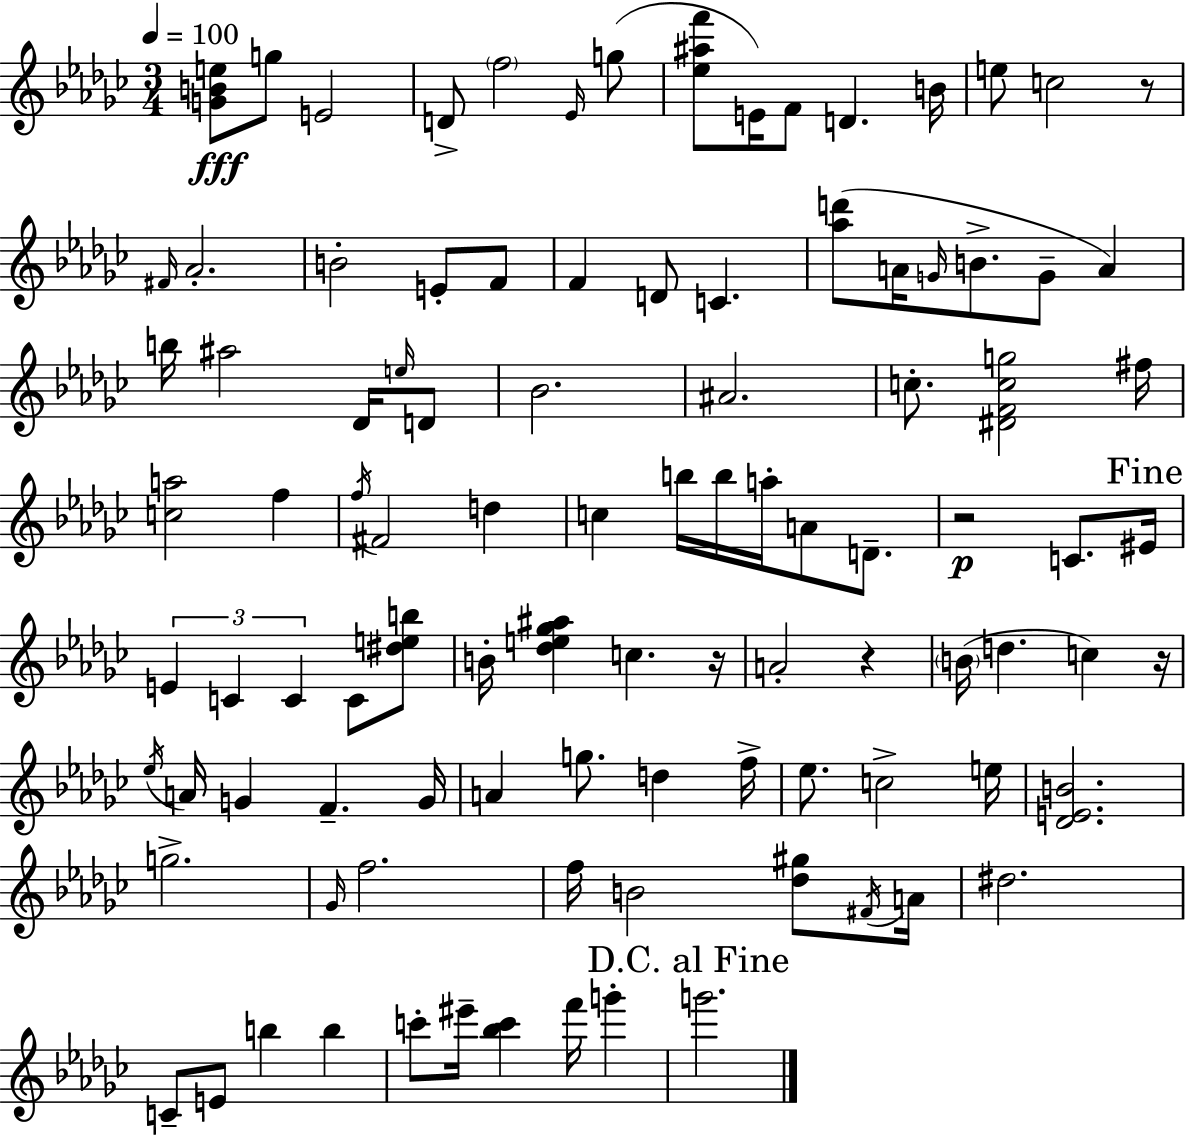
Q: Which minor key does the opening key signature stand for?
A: Eb minor